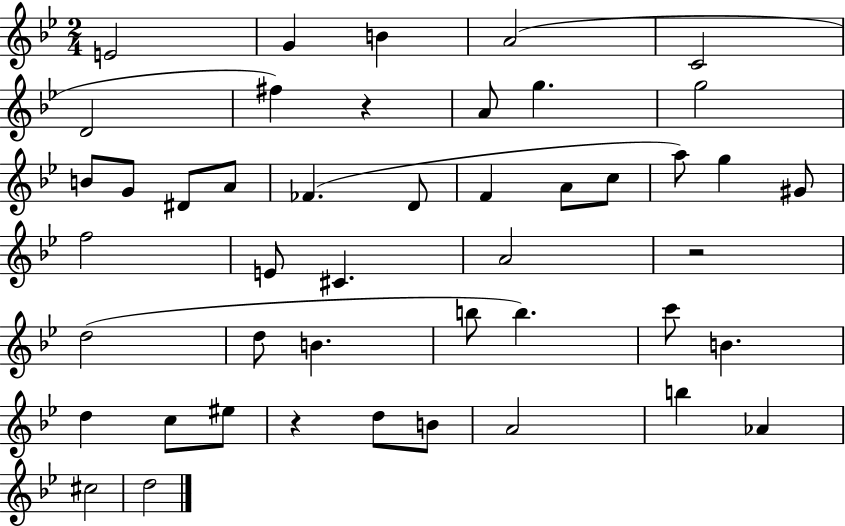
E4/h G4/q B4/q A4/h C4/h D4/h F#5/q R/q A4/e G5/q. G5/h B4/e G4/e D#4/e A4/e Fb4/q. D4/e F4/q A4/e C5/e A5/e G5/q G#4/e F5/h E4/e C#4/q. A4/h R/h D5/h D5/e B4/q. B5/e B5/q. C6/e B4/q. D5/q C5/e E#5/e R/q D5/e B4/e A4/h B5/q Ab4/q C#5/h D5/h